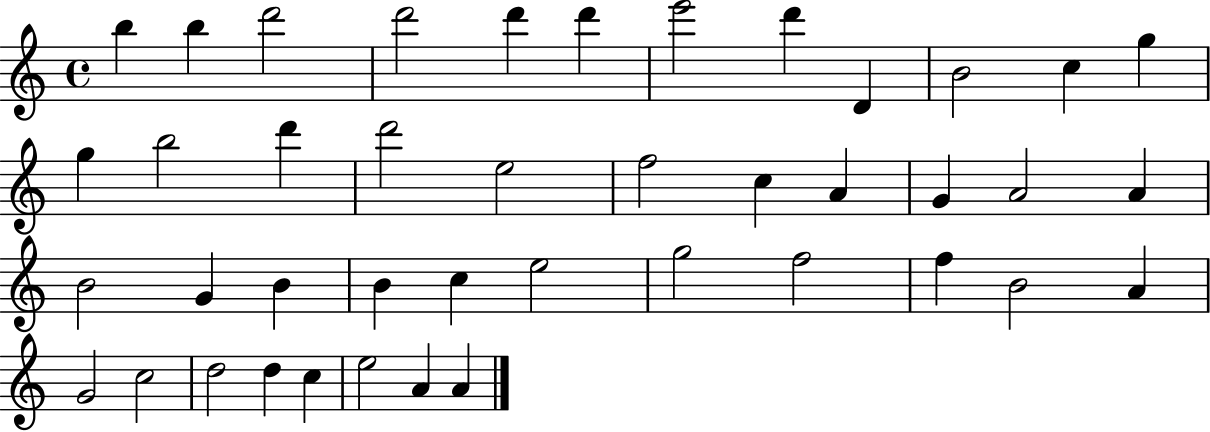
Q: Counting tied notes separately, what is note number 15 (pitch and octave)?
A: D6